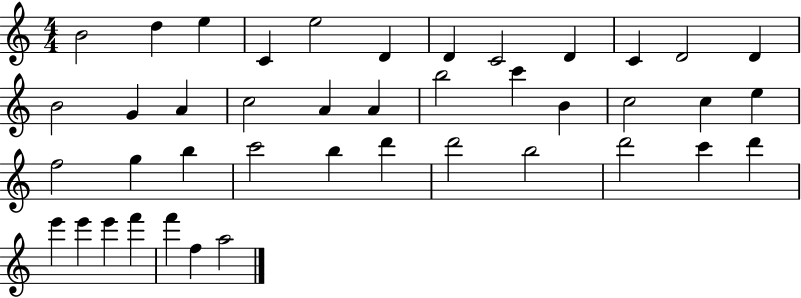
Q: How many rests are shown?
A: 0